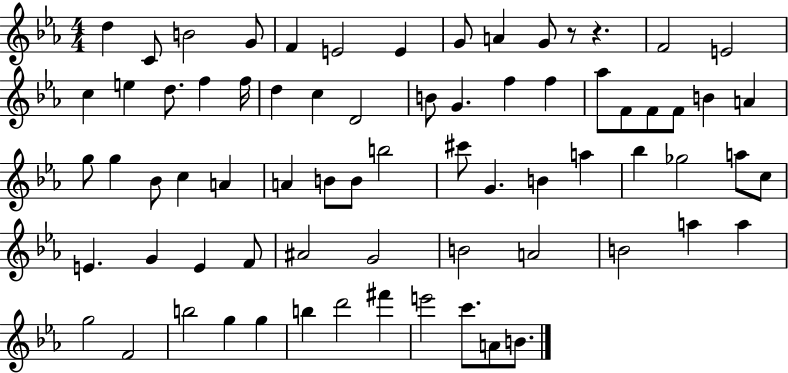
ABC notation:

X:1
T:
M:4/4
L:1/8
K:Eb
d2 C =B4 G | F2 =E4 =E2 | G =A2 G z z3 | F4 =E4 |
c2 =e2 d3/2 f2 f/2 | d2 c2 D4 | =B G3 f2 f2 | a F F F =B2 =A2 |
g g2 B c2 =A2 | =A2 =B =B =b4 | ^c' G3 =B2 =a2 | b2 _g4 =a c |
=E3 G2 =E2 F | ^A4 G4 | =B4 =A4 | =B4 =a2 =a2 |
g4 F4 | =b4 g2 g2 | =b2 d'4 ^f'2 | =e'4 c'3/2 =A =B3/2 |]